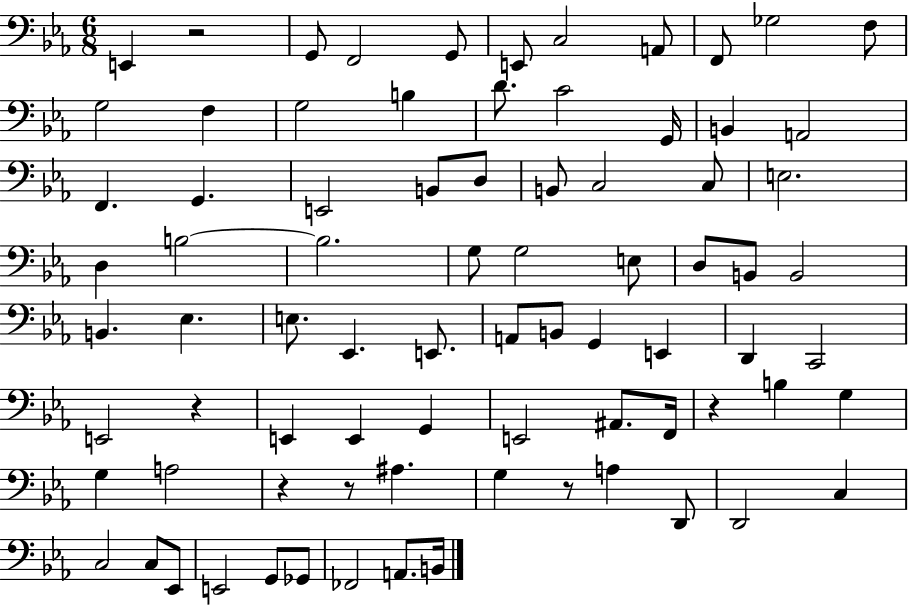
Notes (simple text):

E2/q R/h G2/e F2/h G2/e E2/e C3/h A2/e F2/e Gb3/h F3/e G3/h F3/q G3/h B3/q D4/e. C4/h G2/s B2/q A2/h F2/q. G2/q. E2/h B2/e D3/e B2/e C3/h C3/e E3/h. D3/q B3/h B3/h. G3/e G3/h E3/e D3/e B2/e B2/h B2/q. Eb3/q. E3/e. Eb2/q. E2/e. A2/e B2/e G2/q E2/q D2/q C2/h E2/h R/q E2/q E2/q G2/q E2/h A#2/e. F2/s R/q B3/q G3/q G3/q A3/h R/q R/e A#3/q. G3/q R/e A3/q D2/e D2/h C3/q C3/h C3/e Eb2/e E2/h G2/e Gb2/e Fb2/h A2/e. B2/s